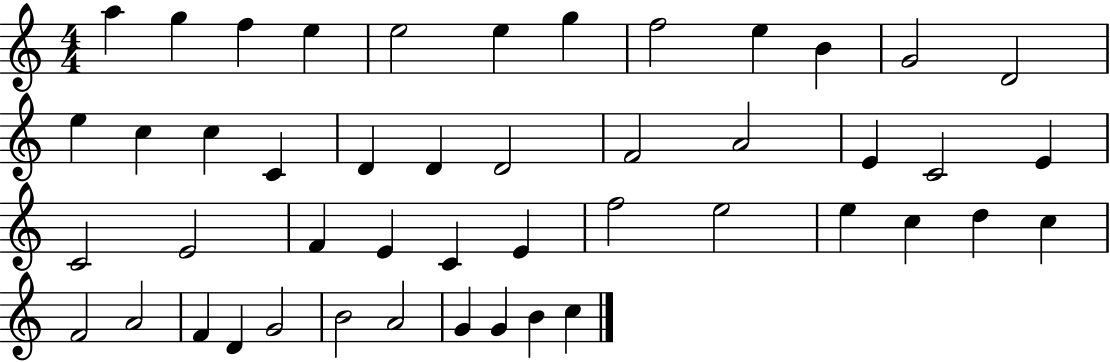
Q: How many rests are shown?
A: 0